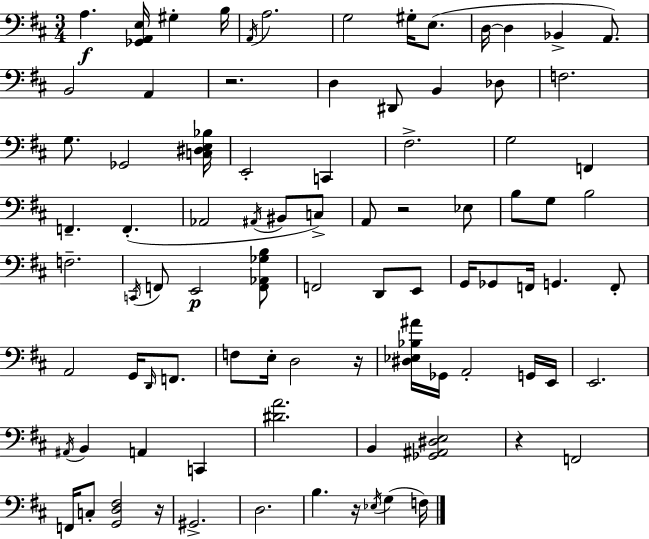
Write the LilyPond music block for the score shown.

{
  \clef bass
  \numericTimeSignature
  \time 3/4
  \key d \major
  a4.\f <ges, a, e>16 gis4-. b16 | \acciaccatura { a,16 } a2. | g2 gis16-. e8.( | d16~ d4 bes,4-> a,8.) | \break b,2 a,4 | r2. | d4 dis,8 b,4 des8 | f2. | \break g8. ges,2 <c dis e bes>16 | e,2-. c,4 | fis2.-> | g2 f,4 | \break f,4.-- f,4.-.( | aes,2 \acciaccatura { ais,16 } bis,8 c8->) | a,8 r2 ees8 | b8 g8 b2 | \break f2.-- | \acciaccatura { c,16 } f,8 e,2\p <f, aes, ges b>8 | f,2 d,8 e,8 | g,16 ges,8 f,16 g,4. f,8-. | \break a,2 g,16 \grace { d,16 } f,8. | f8 e16-. d2 r16 | <dis ees bes ais'>16 ges,16 a,2-. g,16 e,16 | e,2. | \break \acciaccatura { ais,16 } b,4 a,4 c,4 | <dis' a'>2. | b,4 <ges, ais, dis e>2 | r4 f,2 | \break f,16 c8-. <g, d fis>2 r16 | gis,2.-> | d2. | b4. r16 \acciaccatura { ees16 }( g4 f16) | \break \bar "|."
}